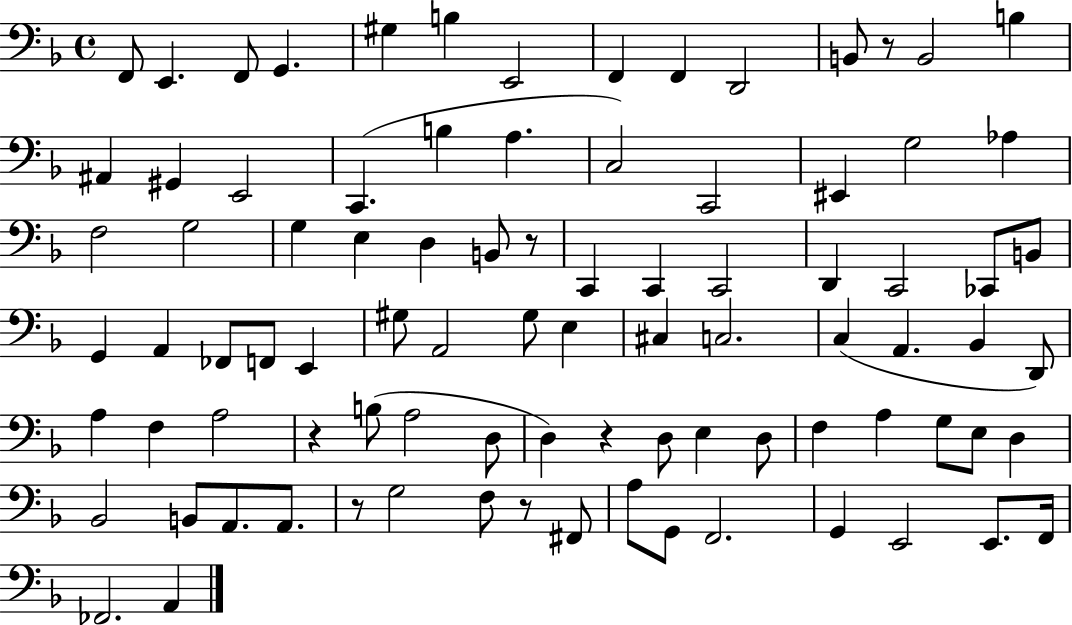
X:1
T:
M:C
L:1/8
K:F clef=bass
F,, E,,3 F,, G,,3 | ^G,2 =B,2 E,,4 | F,,2 F,,2 D,,4 | =B,, z =B,,4 =B,2 |
^A,,2 ^G,,2 E,,4 | (C,,3 =B,2 A,3 | C,4) C,,4 | ^E,,2 G,4 _A,2 |
F,4 G,4 | G,2 E,2 D,2 =B,, z | C,,2 C,,2 C,,4 | D,,2 C,,4 _C,, =B,, |
G,,2 A,,2 _F,, =F,, E,,2 | ^G, A,,4 ^G, E,2 | ^C,2 =C,6 | (C,2 A,,3 B,,2 D,,) |
A,2 F,2 A,4 | z2 (=B, A,4 D, | D,2) z2 D, E,2 D, | F,2 A,2 G, E, D,2 |
B,,4 =B,, A,,3/2 A,,3/2 | z G,4 F, z ^F,, | A, G,, F,,6 | G,,2 E,,4 E,,3/2 F,,/2 |
_F,,6 A,,2 |]